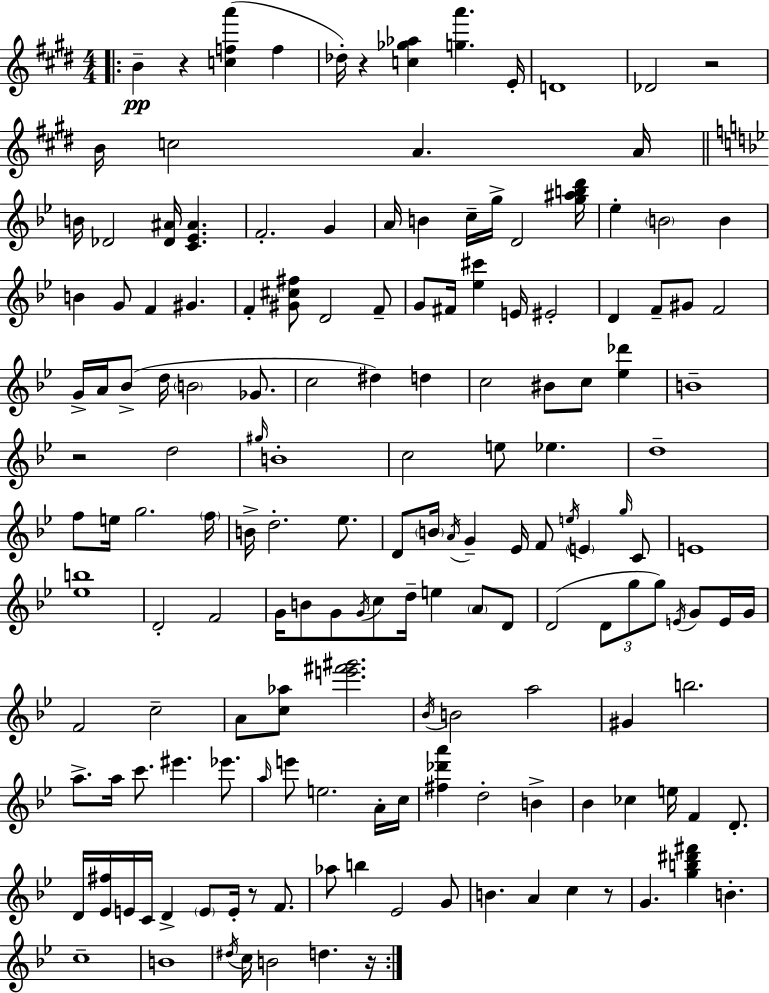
X:1
T:
M:4/4
L:1/8
K:E
|: !pp!!tenuto!B2 z2 ([=c=fa']2 =f2 | ._d/2) z2 [=c_g_a]2 [=g=a']3 .E/2 | =D8 | _D4 z4 |
B/2 =c4 A3 A/2 ||
K:Gm
=B/2 _D4 [_D^A]/2 [CE^A]3 | .F6 G2 | A/2 =B2 !tenuto!c/2 !accent!g/2 D4 [g^a=bd']/2 | .e2 =B4 =B2 |
=B2 G F2 ^G3 | .F2 [^G^c^f] D4 !tenuto!=F | G ^F/2 [e^c']2 =E/2 .^E4 | D2 !tenuto!F ^G F4 |
!accent!G/2 A/2 (!accent!B d/2 =B4 _G3/2 | c4 ^d2) =d2 | c4 ^B c [e_d']2 | !tenuto!=B8 |
z4 d4 | {^g/2} .=B8 | c4 =e _e3 | !tenuto!d8 |
f =e/2 g6 f/2 | !accent!=B/2 .d6 e3/2 | D =B/2 {/A/2} !tenuto!G2 E/2 F {/=e/2} =E2 {g/2} C | =E8 |
[e=b]8 | .D4 F4 | G/2 =B G {/G/2} c !tenuto!d/2 =e2 A D | (D4 (3D g g) {/=E/2} G =E/2 G/2 |
F4 !tenuto!c4 | A [c_a] [=e'^f'^g']6 | {/B/2} =B4 a4 | ^G2 =b6 |
!accent!a3/2 a/2 c'3/2 ^e'3 _e'3/2 | {a/2} =e' =e6 .A/2 c/2 | [^f_d'a']2 .=d4 !accent!=B2 | B2 _c2 =e/2 F2 .D3/2 |
D/2 [E^f]/2 =E/2 C/2 !accent!D2 =E .=E/2 z =F3/2 | _a =b2 E4 G | =B3 A2 c2 z | G3 [g=b^d'^f']2 .=B3 |
!tenuto!c8 | =B8 | {/^d/2} c/2 =B4 =d3 z/2 :|